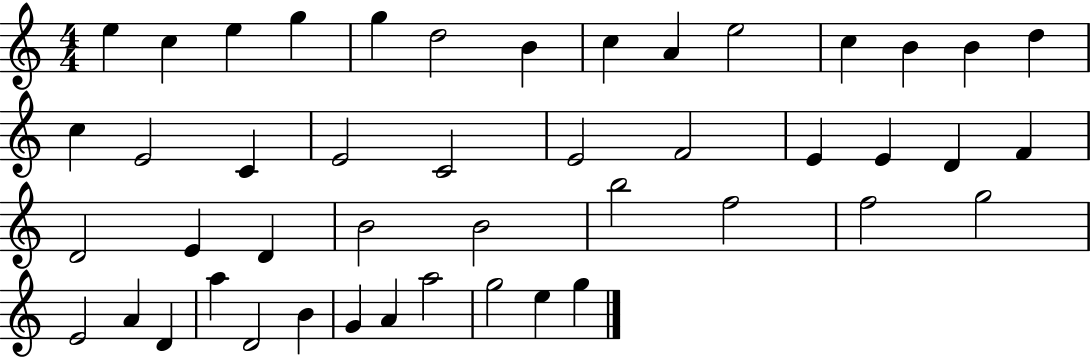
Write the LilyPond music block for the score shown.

{
  \clef treble
  \numericTimeSignature
  \time 4/4
  \key c \major
  e''4 c''4 e''4 g''4 | g''4 d''2 b'4 | c''4 a'4 e''2 | c''4 b'4 b'4 d''4 | \break c''4 e'2 c'4 | e'2 c'2 | e'2 f'2 | e'4 e'4 d'4 f'4 | \break d'2 e'4 d'4 | b'2 b'2 | b''2 f''2 | f''2 g''2 | \break e'2 a'4 d'4 | a''4 d'2 b'4 | g'4 a'4 a''2 | g''2 e''4 g''4 | \break \bar "|."
}